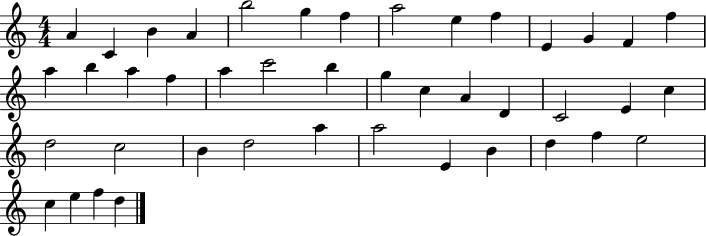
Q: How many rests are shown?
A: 0